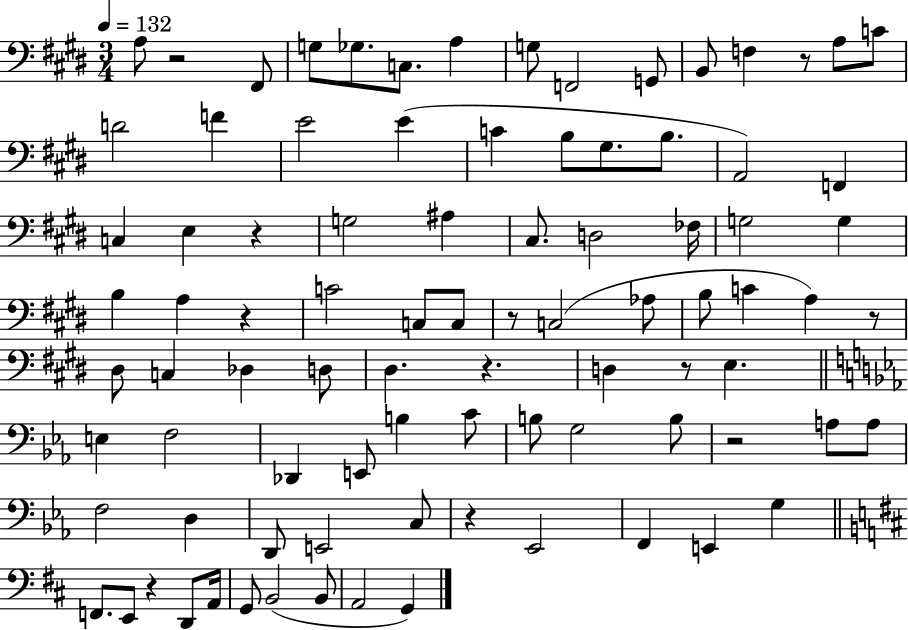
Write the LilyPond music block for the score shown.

{
  \clef bass
  \numericTimeSignature
  \time 3/4
  \key e \major
  \tempo 4 = 132
  a8 r2 fis,8 | g8 ges8. c8. a4 | g8 f,2 g,8 | b,8 f4 r8 a8 c'8 | \break d'2 f'4 | e'2 e'4( | c'4 b8 gis8. b8. | a,2) f,4 | \break c4 e4 r4 | g2 ais4 | cis8. d2 fes16 | g2 g4 | \break b4 a4 r4 | c'2 c8 c8 | r8 c2( aes8 | b8 c'4 a4) r8 | \break dis8 c4 des4 d8 | dis4. r4. | d4 r8 e4. | \bar "||" \break \key ees \major e4 f2 | des,4 e,8 b4 c'8 | b8 g2 b8 | r2 a8 a8 | \break f2 d4 | d,8 e,2 c8 | r4 ees,2 | f,4 e,4 g4 | \break \bar "||" \break \key b \minor f,8. e,8 r4 d,8 a,16 | g,8 b,2( b,8 | a,2 g,4) | \bar "|."
}